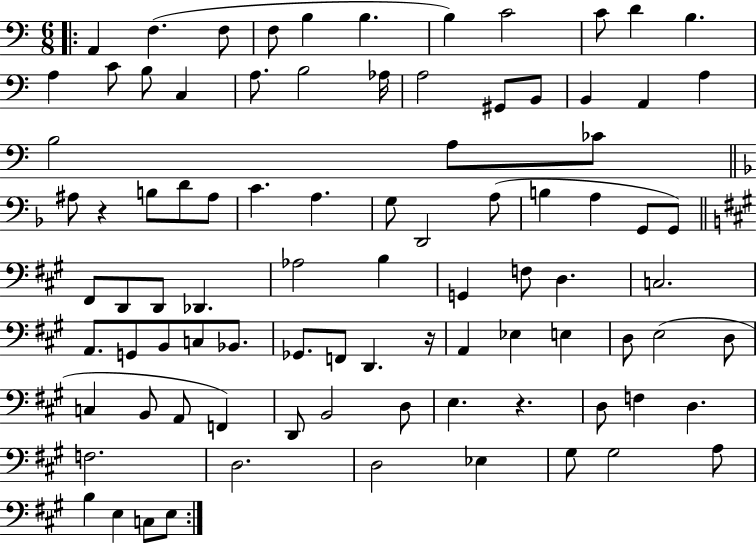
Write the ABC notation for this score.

X:1
T:
M:6/8
L:1/8
K:C clef=bass
|: A,,2 (F,3 F, | F, B,2 B,3 | B,2) C4 | C D2 B,3 |
A,2 C B, C,2 | A,3/2 B,4 _A,/2 | A,4 ^G,, B,, | B,,2 A,,2 A,2 |
B,4 A, _C ||
K:F clef=bass
^A, z2 =B, D ^A, | C3 A,3 | G, D,,4 (A, | =B,2 A,2 G,, G,,) ||
K:A clef=bass
F,, D,, D,, _D,,3 | _A,4 B,2 | =G,,2 =F, D,3 | =C,6 |
A,,3/2 =G,, B,, =C, _B,,3/2 | _G,,3/2 =F,, D,,3 z/2 | A,,2 _E,2 =E,2 | D, (E,4 D, |
=C,2 B,, A,, =F,,2) | D,, B,,4 D, | E,3 z3 | D, =F,2 D,3 |
=F,6 | D,6 | D,4 _E,2 | G, G,4 A, |
B,2 E,2 =C, E, :|